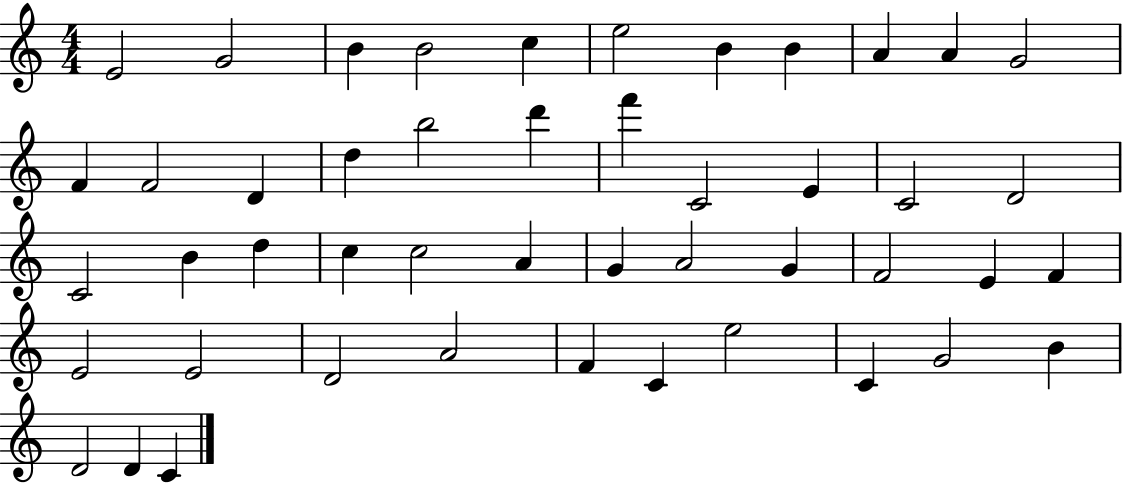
E4/h G4/h B4/q B4/h C5/q E5/h B4/q B4/q A4/q A4/q G4/h F4/q F4/h D4/q D5/q B5/h D6/q F6/q C4/h E4/q C4/h D4/h C4/h B4/q D5/q C5/q C5/h A4/q G4/q A4/h G4/q F4/h E4/q F4/q E4/h E4/h D4/h A4/h F4/q C4/q E5/h C4/q G4/h B4/q D4/h D4/q C4/q